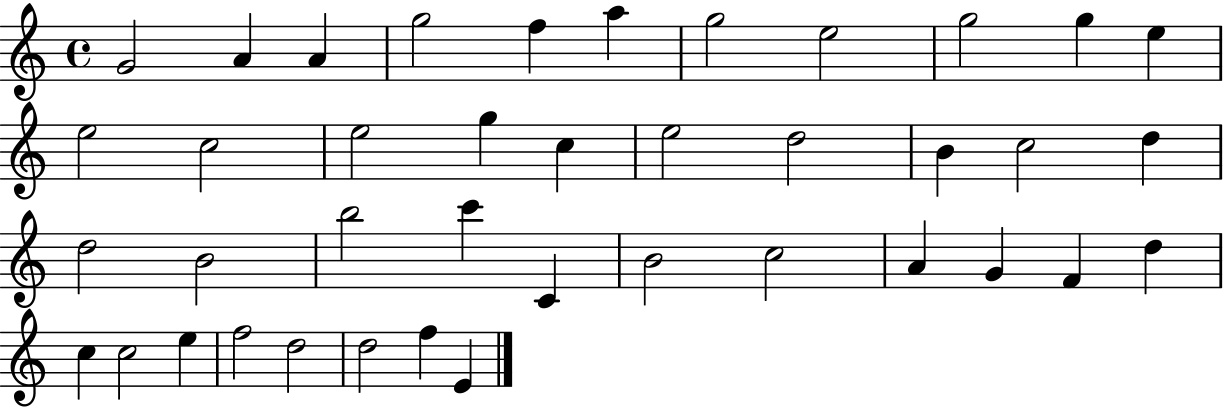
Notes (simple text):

G4/h A4/q A4/q G5/h F5/q A5/q G5/h E5/h G5/h G5/q E5/q E5/h C5/h E5/h G5/q C5/q E5/h D5/h B4/q C5/h D5/q D5/h B4/h B5/h C6/q C4/q B4/h C5/h A4/q G4/q F4/q D5/q C5/q C5/h E5/q F5/h D5/h D5/h F5/q E4/q